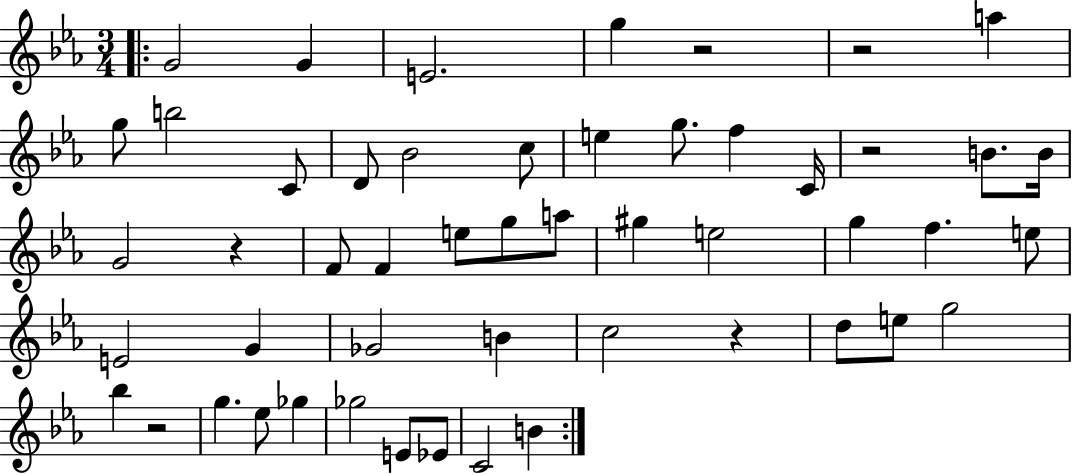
G4/h G4/q E4/h. G5/q R/h R/h A5/q G5/e B5/h C4/e D4/e Bb4/h C5/e E5/q G5/e. F5/q C4/s R/h B4/e. B4/s G4/h R/q F4/e F4/q E5/e G5/e A5/e G#5/q E5/h G5/q F5/q. E5/e E4/h G4/q Gb4/h B4/q C5/h R/q D5/e E5/e G5/h Bb5/q R/h G5/q. Eb5/e Gb5/q Gb5/h E4/e Eb4/e C4/h B4/q